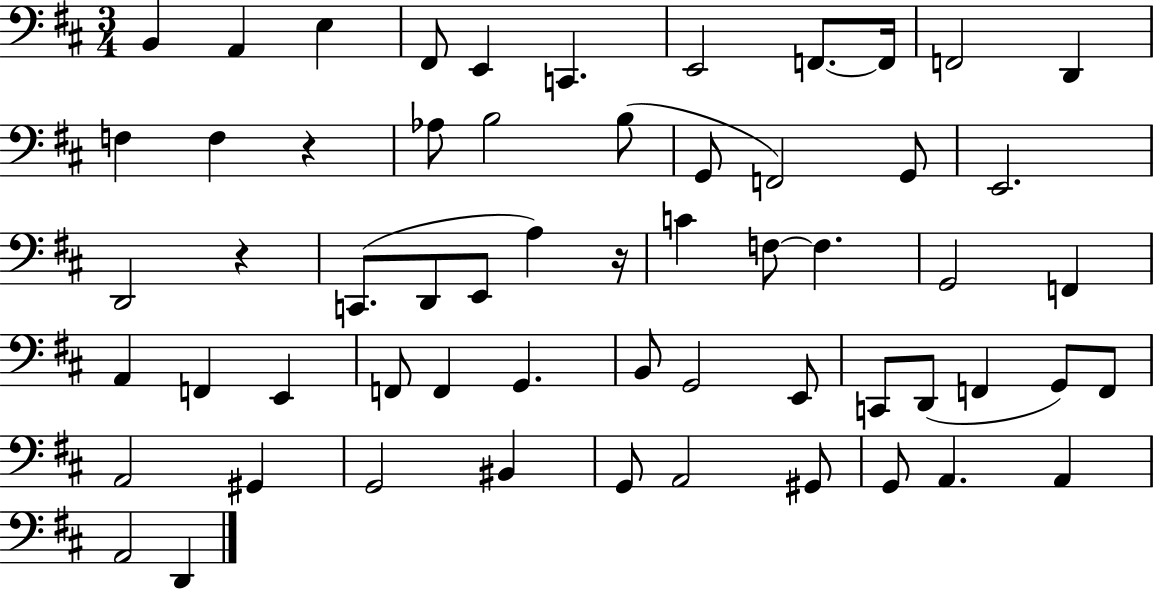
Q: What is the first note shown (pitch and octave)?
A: B2